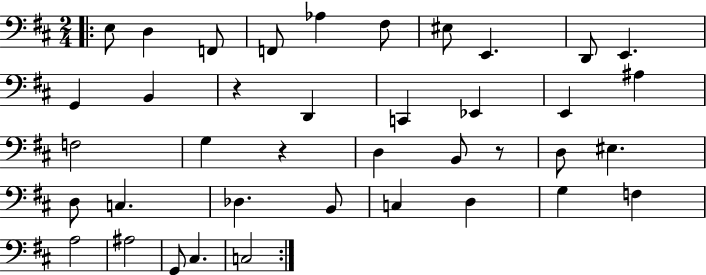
X:1
T:
M:2/4
L:1/8
K:D clef=bass
|: E, D,2 =F,, | =F,, _A,2 ^F, | ^E, =E,,3 | D,, E,,3 |
G,,2 B,,2 | z2 D,,2 | =C,,2 _E,,2 | E,,2 ^A,2 |
=F,4 | G,2 z2 | D,2 B,, z | D, ^E,3 |
D, =C,3 | _D,3 B,, | =C,2 D,2 | G,2 =F,2 |
A,4 | ^A,4 | G,, C,3 | =C,4 :|